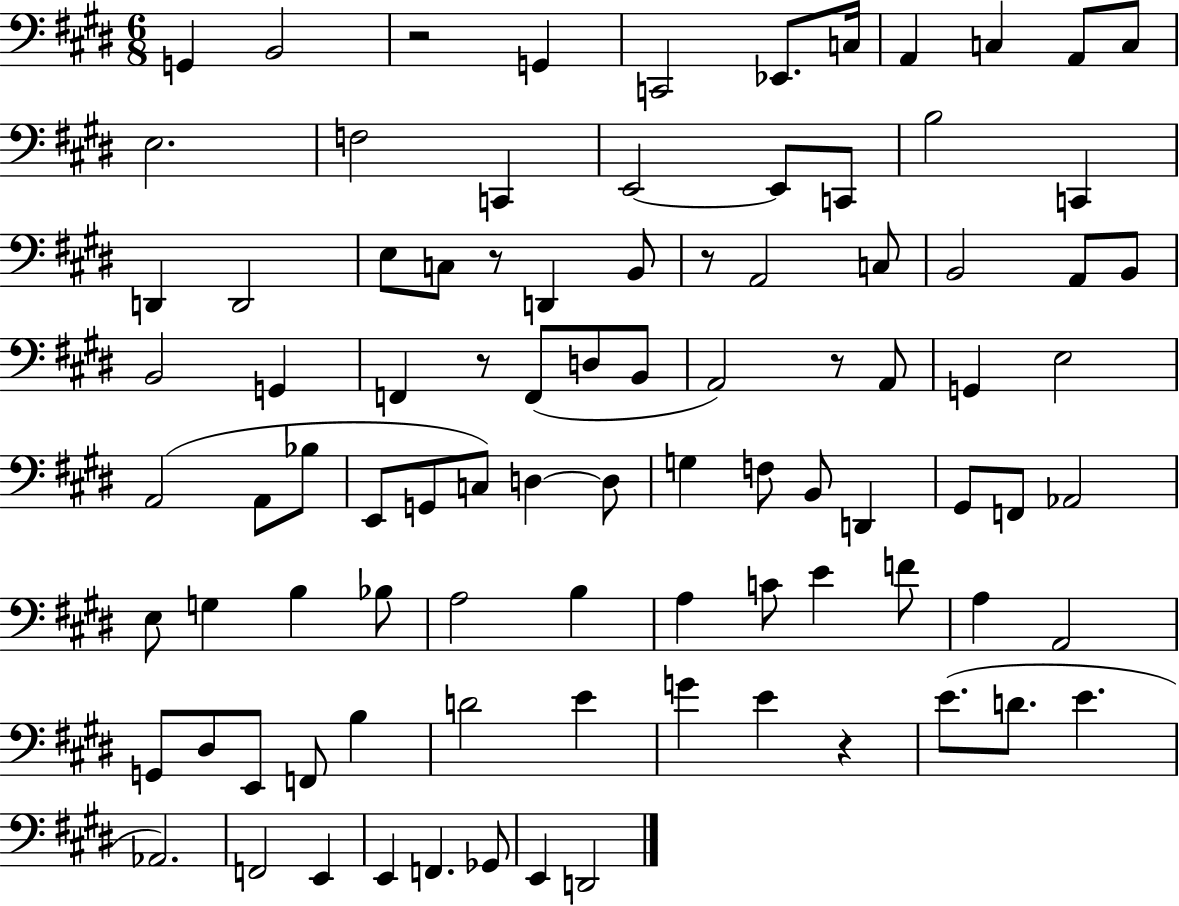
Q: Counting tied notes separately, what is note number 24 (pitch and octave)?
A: B2